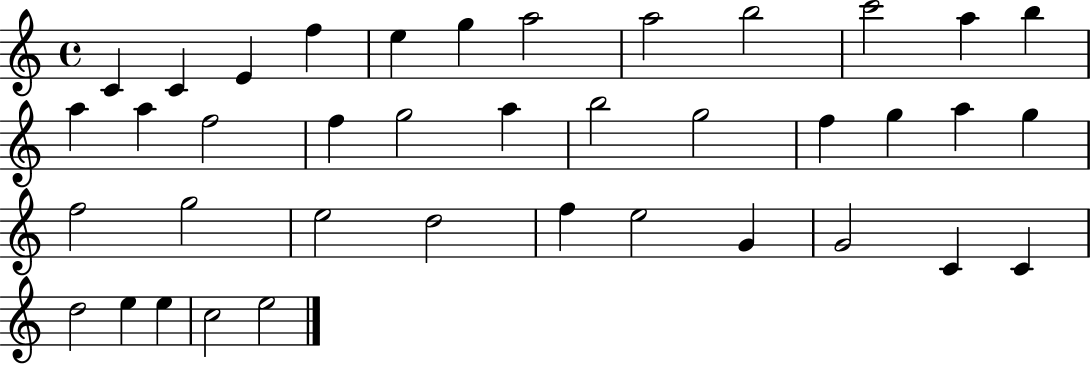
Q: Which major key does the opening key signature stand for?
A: C major